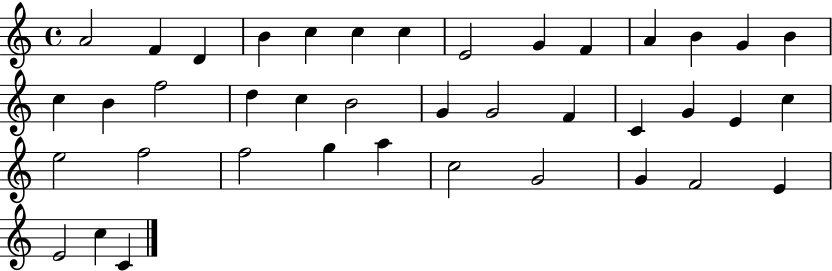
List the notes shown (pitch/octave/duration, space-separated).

A4/h F4/q D4/q B4/q C5/q C5/q C5/q E4/h G4/q F4/q A4/q B4/q G4/q B4/q C5/q B4/q F5/h D5/q C5/q B4/h G4/q G4/h F4/q C4/q G4/q E4/q C5/q E5/h F5/h F5/h G5/q A5/q C5/h G4/h G4/q F4/h E4/q E4/h C5/q C4/q